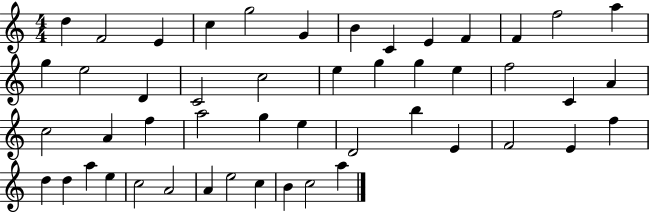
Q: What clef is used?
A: treble